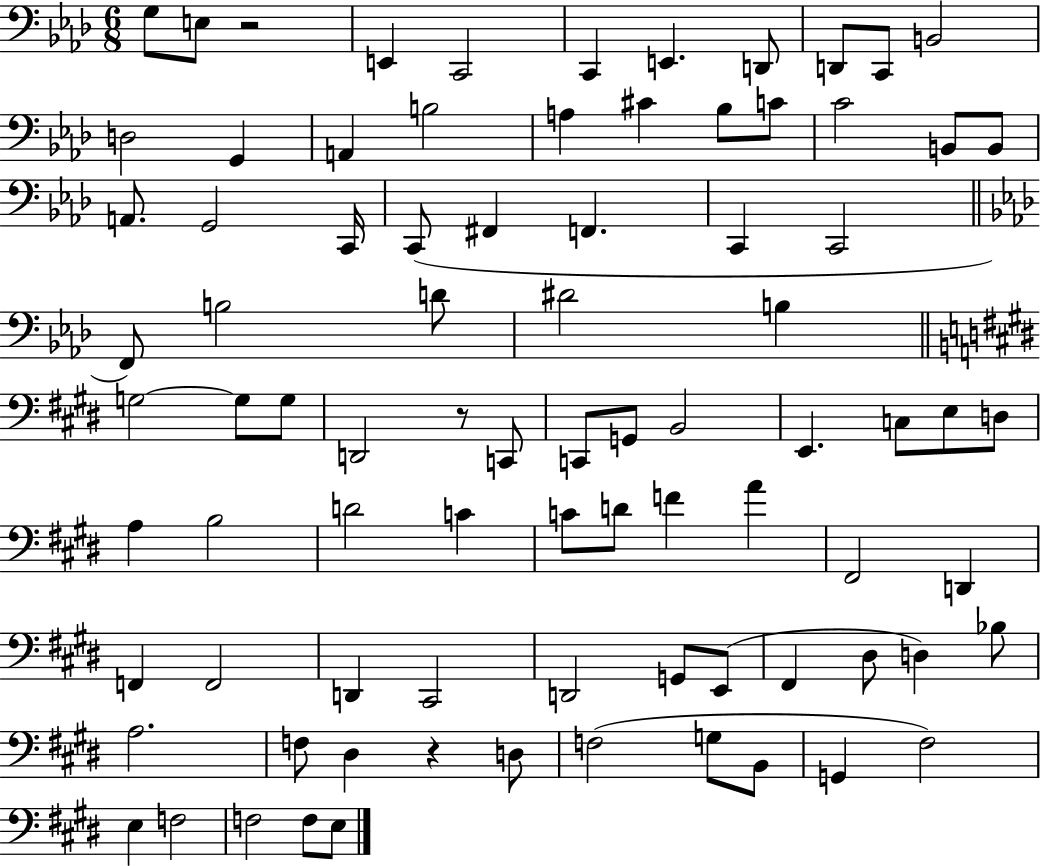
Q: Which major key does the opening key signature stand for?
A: Ab major